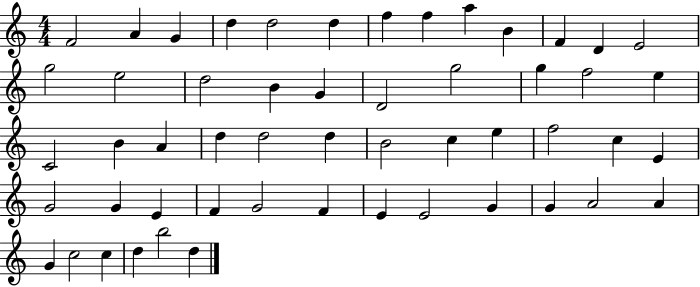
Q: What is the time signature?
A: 4/4